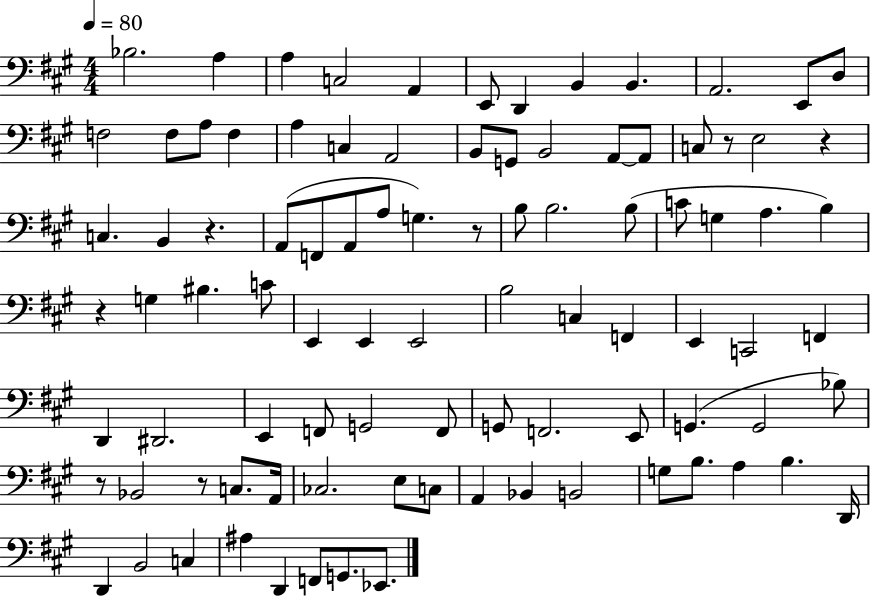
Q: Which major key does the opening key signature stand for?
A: A major